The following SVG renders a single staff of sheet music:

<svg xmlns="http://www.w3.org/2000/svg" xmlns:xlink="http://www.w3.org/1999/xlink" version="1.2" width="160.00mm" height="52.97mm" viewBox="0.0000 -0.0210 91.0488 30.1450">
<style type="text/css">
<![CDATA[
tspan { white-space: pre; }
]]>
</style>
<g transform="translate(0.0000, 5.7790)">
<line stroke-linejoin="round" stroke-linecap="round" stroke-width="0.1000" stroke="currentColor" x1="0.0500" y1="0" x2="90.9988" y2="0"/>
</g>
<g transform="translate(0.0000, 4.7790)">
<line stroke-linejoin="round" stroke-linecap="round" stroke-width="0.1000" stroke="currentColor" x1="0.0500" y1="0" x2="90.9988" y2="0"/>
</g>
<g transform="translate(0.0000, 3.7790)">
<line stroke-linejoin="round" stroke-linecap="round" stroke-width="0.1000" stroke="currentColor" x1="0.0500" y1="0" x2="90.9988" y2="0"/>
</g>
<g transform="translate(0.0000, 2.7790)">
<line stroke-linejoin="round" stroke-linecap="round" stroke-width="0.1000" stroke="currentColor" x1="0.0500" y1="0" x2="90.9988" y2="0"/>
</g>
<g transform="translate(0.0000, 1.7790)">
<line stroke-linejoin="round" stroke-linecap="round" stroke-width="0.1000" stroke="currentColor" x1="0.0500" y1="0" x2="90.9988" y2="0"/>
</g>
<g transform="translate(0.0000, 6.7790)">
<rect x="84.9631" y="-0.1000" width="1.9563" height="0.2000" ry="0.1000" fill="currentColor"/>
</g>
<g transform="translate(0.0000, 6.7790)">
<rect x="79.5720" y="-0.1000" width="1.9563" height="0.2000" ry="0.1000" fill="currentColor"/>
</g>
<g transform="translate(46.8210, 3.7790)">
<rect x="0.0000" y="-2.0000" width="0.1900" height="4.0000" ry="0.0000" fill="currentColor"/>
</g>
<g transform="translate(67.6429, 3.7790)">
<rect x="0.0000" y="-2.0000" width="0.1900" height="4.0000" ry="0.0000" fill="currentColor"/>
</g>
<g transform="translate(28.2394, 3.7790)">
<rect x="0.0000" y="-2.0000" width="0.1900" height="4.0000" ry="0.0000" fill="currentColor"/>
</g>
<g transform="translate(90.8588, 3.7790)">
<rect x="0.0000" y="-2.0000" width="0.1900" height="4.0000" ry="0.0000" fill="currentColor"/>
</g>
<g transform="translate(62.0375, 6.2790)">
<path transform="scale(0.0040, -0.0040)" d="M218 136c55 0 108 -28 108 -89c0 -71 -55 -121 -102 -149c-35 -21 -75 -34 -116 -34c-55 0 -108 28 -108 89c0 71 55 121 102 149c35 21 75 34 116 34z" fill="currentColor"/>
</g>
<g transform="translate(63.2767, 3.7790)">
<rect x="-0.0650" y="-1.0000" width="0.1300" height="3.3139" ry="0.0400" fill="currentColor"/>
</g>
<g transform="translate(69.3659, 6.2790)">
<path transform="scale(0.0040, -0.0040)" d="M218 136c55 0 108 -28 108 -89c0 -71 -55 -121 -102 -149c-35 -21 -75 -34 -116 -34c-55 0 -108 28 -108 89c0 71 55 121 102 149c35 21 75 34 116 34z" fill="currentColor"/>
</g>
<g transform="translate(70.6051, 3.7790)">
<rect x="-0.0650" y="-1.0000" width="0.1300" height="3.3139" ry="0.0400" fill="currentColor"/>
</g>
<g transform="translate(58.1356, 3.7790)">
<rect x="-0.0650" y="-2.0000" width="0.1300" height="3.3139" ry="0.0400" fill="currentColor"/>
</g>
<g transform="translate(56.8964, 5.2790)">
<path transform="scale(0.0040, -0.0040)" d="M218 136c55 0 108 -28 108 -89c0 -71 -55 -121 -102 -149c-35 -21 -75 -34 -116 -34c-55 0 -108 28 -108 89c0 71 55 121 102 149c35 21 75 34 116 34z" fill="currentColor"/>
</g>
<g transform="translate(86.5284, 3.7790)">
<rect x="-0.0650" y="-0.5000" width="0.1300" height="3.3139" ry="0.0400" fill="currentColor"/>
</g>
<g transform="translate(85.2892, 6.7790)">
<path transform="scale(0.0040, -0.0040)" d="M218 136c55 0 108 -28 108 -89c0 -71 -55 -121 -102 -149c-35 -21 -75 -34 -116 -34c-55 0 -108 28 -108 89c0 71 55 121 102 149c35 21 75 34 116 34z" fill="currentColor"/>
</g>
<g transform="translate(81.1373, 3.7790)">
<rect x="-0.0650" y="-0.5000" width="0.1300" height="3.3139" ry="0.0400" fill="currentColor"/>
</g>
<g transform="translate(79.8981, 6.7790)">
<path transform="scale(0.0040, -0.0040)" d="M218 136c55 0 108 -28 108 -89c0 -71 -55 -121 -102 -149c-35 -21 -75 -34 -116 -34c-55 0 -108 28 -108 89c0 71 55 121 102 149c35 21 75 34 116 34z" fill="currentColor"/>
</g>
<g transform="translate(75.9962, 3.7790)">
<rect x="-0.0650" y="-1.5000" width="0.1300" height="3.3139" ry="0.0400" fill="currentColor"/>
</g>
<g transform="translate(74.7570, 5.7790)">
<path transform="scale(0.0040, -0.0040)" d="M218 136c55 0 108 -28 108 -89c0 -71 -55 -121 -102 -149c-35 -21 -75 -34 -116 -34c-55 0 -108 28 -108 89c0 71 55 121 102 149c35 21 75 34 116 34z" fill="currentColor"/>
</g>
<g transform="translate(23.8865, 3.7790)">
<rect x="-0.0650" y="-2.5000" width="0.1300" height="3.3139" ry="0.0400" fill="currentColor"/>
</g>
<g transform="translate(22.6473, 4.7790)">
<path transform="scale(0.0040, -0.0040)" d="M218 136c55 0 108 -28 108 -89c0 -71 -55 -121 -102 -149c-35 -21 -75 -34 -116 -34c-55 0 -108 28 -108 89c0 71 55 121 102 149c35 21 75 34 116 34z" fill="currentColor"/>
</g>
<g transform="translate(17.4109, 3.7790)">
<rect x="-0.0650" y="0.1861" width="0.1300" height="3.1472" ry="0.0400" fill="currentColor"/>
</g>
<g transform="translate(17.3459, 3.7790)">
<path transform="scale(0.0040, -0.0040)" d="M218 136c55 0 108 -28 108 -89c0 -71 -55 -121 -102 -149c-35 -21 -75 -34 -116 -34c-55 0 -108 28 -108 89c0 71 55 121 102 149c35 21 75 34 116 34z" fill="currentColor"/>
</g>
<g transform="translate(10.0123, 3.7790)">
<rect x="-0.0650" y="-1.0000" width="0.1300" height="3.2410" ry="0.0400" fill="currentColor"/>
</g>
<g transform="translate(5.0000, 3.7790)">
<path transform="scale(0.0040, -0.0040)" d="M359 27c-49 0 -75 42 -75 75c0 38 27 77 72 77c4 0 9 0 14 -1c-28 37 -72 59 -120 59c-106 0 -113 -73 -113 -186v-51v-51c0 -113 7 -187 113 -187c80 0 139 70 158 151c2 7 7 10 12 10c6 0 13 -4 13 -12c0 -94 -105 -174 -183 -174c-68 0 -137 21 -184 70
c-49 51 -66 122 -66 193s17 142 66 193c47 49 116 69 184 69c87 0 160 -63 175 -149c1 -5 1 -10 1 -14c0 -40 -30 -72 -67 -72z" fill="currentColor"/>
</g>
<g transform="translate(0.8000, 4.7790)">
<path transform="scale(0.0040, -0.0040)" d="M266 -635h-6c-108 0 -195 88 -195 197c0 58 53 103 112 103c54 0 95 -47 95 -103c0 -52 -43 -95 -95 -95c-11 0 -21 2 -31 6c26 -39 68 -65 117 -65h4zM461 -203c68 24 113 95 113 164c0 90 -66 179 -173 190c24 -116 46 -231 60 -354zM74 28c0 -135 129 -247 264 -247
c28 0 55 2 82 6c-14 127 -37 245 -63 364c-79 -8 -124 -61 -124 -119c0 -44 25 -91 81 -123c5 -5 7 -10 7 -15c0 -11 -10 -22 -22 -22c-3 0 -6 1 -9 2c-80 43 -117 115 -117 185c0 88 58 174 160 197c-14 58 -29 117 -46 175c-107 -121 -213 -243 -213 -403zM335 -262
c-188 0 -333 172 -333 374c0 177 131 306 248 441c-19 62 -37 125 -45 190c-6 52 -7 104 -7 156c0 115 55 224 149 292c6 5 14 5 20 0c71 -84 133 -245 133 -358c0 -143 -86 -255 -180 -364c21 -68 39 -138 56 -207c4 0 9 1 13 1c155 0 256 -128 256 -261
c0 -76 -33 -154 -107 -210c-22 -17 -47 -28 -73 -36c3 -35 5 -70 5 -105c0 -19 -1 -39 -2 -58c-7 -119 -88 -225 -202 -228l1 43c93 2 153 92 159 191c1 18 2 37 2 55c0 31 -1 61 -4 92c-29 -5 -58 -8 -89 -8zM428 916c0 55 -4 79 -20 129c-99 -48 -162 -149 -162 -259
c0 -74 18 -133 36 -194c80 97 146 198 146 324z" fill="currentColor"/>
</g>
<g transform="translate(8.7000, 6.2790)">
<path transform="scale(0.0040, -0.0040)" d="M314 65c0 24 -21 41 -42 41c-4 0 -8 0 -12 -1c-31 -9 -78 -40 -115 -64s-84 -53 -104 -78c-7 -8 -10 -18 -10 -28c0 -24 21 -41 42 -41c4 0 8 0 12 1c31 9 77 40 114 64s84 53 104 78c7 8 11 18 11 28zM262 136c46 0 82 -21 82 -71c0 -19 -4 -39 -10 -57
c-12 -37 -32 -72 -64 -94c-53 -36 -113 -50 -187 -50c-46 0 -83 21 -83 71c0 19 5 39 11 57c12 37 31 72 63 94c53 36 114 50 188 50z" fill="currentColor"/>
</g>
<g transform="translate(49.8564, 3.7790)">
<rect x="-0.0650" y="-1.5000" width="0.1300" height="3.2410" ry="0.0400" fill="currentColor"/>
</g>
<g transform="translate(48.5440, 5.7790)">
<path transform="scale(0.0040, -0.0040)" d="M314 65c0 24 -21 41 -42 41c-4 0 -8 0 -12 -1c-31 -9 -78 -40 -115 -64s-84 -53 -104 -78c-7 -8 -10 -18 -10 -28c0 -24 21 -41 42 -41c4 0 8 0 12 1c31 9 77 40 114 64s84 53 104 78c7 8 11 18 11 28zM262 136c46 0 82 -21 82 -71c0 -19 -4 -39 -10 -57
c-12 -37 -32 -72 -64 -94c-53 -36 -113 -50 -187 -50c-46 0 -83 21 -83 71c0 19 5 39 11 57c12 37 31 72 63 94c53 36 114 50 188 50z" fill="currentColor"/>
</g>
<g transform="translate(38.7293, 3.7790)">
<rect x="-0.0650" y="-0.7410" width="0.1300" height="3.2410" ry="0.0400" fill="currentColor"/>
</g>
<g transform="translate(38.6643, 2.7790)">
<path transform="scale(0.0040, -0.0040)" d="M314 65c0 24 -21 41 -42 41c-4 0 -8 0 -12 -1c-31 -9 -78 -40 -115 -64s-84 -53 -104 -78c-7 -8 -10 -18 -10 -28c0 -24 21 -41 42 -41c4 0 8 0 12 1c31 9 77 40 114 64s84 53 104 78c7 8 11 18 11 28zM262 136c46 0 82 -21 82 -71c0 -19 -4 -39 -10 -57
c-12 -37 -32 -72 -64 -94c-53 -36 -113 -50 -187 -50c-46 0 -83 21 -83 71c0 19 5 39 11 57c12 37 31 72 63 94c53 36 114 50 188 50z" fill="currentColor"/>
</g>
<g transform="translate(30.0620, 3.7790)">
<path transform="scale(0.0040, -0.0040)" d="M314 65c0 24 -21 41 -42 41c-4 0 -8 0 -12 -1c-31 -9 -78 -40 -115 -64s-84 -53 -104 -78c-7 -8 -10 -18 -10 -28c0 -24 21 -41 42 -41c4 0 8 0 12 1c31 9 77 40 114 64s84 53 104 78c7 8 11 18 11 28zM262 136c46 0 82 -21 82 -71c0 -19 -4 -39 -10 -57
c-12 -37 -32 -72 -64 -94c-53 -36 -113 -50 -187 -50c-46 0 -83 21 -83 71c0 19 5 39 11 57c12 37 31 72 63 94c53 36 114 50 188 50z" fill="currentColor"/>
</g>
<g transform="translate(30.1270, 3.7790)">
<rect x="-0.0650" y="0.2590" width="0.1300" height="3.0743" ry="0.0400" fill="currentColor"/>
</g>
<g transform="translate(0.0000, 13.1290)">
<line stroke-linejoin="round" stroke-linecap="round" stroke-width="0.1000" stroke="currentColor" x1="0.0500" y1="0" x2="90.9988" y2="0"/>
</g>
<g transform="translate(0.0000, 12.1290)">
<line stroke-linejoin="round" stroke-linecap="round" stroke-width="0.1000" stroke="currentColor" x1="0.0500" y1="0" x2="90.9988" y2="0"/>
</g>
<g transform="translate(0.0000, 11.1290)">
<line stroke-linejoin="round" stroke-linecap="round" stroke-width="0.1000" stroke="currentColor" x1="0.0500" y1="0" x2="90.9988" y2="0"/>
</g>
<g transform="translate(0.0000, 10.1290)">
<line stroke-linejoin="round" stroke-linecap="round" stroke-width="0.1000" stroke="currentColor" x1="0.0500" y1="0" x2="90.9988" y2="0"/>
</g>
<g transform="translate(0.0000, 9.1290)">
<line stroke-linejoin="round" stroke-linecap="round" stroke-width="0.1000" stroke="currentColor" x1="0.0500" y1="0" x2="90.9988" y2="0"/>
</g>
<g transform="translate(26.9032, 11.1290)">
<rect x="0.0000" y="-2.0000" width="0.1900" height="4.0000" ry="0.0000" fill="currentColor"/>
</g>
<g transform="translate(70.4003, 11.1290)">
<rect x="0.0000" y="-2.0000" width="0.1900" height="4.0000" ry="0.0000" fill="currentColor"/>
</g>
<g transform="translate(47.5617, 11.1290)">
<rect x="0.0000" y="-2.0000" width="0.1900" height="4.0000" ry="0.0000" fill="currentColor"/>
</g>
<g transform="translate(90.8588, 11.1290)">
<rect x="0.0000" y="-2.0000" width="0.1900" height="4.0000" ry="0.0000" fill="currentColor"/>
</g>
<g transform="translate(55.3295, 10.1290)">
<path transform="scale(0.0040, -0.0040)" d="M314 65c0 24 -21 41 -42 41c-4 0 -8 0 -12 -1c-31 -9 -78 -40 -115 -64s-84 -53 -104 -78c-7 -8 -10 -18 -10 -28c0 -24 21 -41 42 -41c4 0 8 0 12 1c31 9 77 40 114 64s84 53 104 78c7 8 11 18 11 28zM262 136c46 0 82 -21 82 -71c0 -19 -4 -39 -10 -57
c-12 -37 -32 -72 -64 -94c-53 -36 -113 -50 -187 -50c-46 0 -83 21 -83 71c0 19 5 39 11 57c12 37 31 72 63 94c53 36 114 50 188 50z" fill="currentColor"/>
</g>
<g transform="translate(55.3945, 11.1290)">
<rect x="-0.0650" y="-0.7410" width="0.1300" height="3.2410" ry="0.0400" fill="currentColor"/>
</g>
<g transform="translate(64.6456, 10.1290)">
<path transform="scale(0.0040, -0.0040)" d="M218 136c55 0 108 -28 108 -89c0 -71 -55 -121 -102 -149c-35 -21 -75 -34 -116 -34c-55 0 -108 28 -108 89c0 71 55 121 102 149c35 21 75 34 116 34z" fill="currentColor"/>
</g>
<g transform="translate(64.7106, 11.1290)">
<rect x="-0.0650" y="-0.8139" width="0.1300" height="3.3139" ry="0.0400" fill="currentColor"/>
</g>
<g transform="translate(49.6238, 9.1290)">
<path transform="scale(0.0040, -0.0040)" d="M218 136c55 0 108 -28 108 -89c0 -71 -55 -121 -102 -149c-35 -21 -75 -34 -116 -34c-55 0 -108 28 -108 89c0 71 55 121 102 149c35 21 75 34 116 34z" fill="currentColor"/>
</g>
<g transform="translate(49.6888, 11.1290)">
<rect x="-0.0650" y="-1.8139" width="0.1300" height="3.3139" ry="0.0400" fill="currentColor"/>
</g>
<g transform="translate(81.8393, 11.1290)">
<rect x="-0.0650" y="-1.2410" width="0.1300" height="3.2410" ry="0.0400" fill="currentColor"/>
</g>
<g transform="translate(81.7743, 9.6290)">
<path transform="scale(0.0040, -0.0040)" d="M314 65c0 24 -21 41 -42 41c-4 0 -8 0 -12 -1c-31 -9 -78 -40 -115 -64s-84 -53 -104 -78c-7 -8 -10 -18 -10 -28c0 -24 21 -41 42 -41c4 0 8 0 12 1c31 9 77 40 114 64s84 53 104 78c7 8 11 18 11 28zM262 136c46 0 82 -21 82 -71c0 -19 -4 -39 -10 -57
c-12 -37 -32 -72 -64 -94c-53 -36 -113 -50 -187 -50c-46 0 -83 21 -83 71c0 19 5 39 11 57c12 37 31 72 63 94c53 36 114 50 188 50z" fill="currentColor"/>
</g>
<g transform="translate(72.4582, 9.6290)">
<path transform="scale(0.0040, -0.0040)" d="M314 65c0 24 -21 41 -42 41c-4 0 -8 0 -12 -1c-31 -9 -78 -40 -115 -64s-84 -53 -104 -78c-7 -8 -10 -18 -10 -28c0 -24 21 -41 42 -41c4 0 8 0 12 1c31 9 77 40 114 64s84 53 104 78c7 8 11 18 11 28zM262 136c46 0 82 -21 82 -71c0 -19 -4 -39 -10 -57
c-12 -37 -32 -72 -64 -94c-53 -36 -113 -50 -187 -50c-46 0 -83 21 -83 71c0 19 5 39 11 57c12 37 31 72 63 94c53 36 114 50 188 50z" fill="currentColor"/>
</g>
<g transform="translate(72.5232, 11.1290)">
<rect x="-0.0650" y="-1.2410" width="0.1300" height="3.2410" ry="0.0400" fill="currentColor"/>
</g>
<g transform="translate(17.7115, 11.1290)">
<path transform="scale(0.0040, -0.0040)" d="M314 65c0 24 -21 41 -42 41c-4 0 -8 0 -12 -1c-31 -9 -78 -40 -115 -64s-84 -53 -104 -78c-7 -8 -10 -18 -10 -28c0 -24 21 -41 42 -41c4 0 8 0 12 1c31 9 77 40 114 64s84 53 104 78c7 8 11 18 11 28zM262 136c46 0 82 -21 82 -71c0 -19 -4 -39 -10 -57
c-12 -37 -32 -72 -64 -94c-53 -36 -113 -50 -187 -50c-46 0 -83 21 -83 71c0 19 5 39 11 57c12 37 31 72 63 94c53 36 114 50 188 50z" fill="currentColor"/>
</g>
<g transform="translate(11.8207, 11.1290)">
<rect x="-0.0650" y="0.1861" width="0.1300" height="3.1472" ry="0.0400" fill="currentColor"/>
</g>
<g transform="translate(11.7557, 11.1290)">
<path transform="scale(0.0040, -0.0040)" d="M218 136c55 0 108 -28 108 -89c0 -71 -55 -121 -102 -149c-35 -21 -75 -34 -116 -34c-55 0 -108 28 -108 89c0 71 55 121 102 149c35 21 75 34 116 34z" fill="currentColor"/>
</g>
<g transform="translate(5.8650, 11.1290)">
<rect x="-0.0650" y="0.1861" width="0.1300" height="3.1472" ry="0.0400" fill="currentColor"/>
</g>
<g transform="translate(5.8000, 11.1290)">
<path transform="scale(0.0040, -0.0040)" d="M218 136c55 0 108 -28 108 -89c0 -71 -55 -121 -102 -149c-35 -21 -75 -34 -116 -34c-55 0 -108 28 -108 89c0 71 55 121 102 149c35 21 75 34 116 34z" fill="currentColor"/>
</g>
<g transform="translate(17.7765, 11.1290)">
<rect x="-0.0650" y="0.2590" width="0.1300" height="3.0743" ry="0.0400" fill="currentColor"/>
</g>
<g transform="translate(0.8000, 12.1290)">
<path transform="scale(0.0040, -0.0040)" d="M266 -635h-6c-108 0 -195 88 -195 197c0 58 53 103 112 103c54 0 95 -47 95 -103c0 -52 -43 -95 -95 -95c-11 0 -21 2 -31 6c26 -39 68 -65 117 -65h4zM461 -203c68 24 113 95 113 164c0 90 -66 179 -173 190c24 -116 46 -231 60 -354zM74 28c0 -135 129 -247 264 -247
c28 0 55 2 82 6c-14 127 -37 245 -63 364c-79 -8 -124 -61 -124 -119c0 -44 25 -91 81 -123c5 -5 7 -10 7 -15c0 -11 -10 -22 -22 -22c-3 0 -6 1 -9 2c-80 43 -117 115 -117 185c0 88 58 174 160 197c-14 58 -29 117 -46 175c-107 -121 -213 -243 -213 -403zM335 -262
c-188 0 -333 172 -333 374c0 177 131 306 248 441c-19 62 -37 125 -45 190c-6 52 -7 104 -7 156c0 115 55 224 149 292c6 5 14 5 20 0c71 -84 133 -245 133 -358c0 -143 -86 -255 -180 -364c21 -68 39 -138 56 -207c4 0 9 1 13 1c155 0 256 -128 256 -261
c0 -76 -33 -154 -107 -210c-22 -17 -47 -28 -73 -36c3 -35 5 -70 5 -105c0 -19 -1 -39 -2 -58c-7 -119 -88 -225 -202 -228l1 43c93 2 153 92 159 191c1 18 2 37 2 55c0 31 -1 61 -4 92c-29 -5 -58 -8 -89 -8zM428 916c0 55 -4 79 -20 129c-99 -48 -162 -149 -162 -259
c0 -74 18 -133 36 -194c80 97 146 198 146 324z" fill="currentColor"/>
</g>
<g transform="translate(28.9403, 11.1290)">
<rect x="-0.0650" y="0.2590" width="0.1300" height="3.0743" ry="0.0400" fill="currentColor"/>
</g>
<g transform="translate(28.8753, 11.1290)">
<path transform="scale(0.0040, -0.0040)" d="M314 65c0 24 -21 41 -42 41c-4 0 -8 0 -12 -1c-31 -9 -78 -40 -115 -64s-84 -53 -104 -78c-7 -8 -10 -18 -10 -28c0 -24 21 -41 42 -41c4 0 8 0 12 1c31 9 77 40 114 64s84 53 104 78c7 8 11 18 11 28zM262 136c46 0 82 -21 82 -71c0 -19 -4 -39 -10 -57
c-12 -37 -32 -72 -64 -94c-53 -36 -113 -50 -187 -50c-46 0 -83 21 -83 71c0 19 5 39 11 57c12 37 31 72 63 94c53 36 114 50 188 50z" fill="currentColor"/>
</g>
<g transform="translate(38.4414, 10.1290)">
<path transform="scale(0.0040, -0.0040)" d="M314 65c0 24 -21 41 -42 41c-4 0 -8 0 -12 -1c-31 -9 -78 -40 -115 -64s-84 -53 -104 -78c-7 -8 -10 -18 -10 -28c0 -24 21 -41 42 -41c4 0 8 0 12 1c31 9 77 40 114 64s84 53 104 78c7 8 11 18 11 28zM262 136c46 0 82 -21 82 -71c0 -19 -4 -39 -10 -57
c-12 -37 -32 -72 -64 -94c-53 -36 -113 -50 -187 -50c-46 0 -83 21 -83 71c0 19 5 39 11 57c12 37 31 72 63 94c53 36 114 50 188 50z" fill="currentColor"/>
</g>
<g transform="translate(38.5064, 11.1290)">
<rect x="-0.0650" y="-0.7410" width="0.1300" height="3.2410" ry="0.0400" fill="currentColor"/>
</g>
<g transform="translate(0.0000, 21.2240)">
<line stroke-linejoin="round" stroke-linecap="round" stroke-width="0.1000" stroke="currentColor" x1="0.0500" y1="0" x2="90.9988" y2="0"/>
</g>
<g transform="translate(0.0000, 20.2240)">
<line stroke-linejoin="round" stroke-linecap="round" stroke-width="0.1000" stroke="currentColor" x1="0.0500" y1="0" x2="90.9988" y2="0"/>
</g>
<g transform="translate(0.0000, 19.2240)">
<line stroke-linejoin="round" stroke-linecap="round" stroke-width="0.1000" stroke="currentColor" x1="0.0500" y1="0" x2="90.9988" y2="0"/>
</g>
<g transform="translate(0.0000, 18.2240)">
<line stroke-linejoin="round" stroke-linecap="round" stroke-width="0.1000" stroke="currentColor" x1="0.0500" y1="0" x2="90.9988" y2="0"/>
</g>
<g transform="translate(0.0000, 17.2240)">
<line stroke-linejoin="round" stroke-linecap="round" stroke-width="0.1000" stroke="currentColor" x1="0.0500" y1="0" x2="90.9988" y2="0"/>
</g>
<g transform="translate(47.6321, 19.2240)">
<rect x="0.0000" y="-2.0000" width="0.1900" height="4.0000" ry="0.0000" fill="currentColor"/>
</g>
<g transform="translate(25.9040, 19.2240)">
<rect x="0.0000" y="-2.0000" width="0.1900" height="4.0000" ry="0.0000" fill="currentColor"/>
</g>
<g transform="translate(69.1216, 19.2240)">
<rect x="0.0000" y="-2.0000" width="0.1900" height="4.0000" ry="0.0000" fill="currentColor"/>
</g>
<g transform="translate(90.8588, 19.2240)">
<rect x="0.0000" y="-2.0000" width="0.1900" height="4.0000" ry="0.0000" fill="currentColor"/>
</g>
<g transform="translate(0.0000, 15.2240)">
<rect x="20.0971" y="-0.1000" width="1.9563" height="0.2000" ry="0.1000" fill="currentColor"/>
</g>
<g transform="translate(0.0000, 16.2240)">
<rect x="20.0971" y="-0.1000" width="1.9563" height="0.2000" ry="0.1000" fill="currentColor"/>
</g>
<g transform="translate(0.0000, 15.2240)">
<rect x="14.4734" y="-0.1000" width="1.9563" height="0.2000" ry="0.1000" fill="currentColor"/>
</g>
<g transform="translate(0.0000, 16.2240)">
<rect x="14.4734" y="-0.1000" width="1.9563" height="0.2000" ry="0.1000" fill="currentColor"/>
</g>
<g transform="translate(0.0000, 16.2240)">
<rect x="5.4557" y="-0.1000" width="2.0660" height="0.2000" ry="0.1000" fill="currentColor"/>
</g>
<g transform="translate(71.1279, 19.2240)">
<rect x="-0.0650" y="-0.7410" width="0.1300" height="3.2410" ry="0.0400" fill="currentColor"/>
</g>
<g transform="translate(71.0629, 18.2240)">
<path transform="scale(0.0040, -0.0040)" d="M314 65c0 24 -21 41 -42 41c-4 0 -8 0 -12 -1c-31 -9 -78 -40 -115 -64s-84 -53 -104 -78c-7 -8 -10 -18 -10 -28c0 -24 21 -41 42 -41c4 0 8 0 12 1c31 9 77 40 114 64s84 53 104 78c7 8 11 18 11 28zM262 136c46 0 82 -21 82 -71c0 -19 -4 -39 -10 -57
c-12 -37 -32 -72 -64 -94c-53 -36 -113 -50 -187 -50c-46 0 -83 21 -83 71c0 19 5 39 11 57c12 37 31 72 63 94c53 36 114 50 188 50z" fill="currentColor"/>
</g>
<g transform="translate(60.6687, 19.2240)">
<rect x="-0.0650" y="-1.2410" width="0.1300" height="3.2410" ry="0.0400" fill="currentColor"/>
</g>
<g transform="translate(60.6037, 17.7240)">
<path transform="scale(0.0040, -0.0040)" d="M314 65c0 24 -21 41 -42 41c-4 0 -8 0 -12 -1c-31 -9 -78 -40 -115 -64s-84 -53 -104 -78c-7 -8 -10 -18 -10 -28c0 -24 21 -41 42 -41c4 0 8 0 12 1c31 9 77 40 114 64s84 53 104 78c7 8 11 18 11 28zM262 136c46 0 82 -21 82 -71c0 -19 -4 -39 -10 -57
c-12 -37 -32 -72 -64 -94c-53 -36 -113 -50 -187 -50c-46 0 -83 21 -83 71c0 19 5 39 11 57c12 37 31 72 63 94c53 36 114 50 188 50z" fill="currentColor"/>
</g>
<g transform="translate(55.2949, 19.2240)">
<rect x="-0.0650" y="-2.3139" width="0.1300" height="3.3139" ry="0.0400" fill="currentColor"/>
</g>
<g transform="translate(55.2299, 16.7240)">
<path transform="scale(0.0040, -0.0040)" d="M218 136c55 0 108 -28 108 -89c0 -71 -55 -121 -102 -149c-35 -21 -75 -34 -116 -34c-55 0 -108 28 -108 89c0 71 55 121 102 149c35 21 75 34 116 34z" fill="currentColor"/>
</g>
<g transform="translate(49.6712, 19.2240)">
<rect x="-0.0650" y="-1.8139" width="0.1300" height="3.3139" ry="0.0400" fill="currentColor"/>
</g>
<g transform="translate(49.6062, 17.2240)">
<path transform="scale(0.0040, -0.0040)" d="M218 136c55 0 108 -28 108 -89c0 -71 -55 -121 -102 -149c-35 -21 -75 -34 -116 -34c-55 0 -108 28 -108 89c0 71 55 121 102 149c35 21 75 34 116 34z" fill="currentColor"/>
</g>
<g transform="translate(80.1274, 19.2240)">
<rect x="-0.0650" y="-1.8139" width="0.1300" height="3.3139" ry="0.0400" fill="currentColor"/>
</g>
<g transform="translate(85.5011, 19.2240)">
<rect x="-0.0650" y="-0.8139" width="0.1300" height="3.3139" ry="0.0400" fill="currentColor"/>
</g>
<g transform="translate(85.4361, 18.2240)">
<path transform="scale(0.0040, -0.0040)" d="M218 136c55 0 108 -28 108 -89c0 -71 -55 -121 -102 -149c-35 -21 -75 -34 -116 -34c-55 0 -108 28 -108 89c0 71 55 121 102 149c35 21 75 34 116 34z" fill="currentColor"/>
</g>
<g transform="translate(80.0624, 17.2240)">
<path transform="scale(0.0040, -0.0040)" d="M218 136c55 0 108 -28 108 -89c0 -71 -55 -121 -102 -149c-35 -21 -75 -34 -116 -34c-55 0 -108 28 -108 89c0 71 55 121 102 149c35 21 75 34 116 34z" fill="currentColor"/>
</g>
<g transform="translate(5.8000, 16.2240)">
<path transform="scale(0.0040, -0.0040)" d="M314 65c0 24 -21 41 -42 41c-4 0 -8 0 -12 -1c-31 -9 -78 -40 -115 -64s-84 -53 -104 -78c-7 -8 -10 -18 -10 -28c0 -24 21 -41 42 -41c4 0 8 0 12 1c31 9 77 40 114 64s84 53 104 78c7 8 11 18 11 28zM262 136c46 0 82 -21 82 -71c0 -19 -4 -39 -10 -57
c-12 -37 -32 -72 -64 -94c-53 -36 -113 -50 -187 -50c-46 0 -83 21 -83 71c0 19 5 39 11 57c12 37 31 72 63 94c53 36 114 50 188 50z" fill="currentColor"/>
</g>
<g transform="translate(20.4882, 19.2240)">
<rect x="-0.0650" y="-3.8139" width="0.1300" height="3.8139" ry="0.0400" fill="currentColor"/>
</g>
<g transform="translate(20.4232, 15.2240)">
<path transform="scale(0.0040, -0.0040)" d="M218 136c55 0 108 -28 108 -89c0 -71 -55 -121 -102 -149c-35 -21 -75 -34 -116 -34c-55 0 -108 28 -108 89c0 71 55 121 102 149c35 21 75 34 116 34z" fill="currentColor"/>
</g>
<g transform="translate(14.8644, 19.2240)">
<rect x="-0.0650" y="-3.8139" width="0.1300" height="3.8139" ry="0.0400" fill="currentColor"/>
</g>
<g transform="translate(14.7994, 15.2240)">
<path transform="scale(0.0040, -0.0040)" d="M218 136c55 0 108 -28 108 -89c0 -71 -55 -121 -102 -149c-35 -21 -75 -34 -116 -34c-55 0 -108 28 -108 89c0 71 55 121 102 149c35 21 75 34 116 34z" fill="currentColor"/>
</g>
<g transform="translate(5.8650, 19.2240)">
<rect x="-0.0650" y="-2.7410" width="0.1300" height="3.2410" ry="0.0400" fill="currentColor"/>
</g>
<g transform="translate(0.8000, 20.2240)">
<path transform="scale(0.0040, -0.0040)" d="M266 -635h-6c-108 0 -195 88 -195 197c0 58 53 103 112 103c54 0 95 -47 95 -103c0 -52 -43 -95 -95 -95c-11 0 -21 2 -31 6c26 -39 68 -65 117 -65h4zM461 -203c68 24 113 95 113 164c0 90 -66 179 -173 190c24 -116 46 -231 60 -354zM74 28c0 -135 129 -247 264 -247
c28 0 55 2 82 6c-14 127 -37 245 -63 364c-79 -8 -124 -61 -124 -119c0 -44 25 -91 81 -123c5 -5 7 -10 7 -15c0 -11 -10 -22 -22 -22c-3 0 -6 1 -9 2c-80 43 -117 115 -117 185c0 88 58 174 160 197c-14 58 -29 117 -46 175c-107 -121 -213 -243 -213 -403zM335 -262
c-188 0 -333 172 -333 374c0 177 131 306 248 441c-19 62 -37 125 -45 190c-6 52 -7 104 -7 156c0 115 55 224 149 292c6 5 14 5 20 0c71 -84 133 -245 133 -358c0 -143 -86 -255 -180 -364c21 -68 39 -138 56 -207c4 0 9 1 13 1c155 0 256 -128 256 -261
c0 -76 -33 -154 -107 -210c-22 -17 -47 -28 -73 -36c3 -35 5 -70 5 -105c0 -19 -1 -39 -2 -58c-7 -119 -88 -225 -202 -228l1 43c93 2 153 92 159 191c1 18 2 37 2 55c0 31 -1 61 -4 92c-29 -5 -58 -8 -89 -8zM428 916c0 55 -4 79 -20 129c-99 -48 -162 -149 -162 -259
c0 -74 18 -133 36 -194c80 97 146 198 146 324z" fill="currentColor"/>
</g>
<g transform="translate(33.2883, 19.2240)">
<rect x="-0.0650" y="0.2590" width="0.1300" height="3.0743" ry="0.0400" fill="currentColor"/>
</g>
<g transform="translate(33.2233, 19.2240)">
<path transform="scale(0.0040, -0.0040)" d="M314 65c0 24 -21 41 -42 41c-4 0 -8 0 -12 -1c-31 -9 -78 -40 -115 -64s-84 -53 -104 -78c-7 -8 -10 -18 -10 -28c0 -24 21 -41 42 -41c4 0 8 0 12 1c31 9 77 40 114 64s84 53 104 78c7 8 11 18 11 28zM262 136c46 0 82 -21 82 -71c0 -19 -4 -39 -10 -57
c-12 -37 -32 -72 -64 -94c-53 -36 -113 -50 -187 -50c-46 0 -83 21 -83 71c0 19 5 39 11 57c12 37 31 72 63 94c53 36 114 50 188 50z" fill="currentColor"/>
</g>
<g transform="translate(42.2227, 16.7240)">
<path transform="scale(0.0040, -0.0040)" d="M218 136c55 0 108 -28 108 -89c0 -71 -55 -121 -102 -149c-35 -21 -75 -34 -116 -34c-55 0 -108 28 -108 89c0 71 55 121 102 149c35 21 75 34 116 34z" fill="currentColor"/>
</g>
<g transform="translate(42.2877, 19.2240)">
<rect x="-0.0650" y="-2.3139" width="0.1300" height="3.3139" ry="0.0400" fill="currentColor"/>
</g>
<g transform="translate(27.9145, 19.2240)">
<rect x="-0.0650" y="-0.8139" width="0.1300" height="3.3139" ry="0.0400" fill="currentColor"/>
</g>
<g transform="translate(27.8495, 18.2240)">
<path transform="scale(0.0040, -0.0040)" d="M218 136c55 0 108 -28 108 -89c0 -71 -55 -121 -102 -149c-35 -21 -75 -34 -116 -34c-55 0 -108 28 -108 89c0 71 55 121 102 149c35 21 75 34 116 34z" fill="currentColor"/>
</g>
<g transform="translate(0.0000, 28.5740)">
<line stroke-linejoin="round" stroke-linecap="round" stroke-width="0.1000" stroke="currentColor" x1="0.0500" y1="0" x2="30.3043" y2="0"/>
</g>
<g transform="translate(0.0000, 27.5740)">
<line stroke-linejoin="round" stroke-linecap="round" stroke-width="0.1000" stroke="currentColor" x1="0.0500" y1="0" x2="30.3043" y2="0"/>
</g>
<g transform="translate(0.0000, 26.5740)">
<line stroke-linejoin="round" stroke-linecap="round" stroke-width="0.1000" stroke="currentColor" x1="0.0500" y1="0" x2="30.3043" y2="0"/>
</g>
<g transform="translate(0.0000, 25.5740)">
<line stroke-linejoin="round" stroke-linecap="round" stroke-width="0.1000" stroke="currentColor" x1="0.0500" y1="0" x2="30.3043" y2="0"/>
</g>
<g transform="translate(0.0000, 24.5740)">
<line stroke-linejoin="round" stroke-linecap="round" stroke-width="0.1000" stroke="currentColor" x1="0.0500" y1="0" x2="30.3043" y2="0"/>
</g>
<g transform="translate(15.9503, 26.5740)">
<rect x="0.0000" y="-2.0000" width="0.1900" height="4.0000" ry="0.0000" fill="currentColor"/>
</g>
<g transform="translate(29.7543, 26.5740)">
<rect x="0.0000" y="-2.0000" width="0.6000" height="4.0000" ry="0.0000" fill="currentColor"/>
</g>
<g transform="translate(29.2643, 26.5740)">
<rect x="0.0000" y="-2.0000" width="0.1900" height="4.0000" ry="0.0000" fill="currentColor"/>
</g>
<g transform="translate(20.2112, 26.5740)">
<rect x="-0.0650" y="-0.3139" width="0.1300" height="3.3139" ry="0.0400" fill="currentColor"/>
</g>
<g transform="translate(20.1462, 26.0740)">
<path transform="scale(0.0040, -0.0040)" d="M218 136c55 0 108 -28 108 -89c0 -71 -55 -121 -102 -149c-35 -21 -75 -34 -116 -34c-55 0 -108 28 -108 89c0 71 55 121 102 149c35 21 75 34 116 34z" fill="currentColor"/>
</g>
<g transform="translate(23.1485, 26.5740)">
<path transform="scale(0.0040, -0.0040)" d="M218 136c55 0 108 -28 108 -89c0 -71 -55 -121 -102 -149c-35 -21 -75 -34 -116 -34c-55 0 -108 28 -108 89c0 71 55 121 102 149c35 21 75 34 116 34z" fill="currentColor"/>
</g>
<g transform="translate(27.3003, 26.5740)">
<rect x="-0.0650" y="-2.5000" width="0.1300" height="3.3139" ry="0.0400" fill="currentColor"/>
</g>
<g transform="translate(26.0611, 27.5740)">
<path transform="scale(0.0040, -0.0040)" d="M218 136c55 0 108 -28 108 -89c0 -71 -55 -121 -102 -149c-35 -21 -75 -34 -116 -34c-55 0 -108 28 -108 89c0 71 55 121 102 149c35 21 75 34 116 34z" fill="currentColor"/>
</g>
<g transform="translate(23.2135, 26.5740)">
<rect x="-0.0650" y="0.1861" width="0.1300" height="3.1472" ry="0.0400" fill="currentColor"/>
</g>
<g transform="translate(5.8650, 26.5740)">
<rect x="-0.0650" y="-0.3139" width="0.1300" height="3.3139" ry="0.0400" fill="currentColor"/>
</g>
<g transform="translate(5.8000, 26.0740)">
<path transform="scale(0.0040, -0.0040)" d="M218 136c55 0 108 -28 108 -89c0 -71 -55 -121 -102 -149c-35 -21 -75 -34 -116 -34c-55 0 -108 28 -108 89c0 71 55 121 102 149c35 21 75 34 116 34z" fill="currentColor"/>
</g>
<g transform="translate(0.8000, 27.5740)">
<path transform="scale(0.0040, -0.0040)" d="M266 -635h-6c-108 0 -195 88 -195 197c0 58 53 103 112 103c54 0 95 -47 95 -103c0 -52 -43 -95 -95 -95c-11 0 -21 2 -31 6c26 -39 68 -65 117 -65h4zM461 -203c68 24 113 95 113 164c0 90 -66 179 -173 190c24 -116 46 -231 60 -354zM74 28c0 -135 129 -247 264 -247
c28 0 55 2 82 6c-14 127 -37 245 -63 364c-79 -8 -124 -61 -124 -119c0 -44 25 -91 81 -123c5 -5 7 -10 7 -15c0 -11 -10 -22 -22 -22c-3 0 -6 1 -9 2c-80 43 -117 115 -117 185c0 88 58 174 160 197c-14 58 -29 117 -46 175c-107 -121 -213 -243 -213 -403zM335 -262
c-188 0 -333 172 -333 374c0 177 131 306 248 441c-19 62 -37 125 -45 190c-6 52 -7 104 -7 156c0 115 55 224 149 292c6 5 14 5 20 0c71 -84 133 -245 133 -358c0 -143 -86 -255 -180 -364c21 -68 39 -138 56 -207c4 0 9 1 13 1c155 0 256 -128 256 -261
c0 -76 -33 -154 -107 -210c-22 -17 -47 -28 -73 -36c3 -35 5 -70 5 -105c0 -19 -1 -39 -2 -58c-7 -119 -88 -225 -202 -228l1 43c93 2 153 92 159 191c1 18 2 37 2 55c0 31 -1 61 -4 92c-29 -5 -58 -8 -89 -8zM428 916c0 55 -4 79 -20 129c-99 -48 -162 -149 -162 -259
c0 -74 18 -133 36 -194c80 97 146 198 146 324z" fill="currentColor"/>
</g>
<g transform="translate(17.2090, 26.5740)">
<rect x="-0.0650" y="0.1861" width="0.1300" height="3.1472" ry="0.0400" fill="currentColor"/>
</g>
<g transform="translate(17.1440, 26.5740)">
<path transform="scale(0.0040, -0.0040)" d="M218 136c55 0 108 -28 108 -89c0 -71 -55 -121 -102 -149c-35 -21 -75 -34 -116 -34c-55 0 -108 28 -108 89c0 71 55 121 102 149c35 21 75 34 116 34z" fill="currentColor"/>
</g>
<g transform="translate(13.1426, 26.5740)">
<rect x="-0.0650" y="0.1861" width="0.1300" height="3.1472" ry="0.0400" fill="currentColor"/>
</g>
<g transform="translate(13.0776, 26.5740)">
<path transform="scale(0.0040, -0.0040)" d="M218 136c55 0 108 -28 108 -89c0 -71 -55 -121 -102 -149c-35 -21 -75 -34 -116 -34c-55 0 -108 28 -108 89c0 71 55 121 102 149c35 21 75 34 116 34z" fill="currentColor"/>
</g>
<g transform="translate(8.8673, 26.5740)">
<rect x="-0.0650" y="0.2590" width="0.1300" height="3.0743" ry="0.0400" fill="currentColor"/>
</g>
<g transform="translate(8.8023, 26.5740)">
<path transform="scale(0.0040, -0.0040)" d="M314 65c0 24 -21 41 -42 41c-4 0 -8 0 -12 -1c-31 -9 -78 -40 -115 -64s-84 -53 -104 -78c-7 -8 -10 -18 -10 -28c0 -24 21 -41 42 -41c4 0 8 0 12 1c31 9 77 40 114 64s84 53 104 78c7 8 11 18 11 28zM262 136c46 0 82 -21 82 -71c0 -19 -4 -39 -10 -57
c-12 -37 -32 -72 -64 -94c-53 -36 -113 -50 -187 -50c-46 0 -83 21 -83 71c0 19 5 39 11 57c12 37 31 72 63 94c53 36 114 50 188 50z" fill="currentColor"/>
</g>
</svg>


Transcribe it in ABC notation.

X:1
T:
M:C
L:1/8
K:C
D4 B2 G2 | B4 d4 | E4 F2 D2 | D2 E2 C2 C2 |
B2 B2 B4 | B4 d4 | f2 d4 d2 | e4 e4 |
a4 c'2 c'2 | d2 B4 g2 | f2 g2 e4 | d4 f2 d2 |
c2 B4 B2 | B2 c2 B2 G2 |]